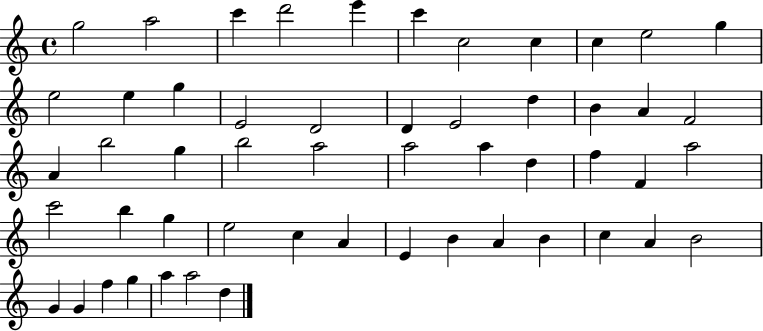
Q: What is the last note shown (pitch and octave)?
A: D5